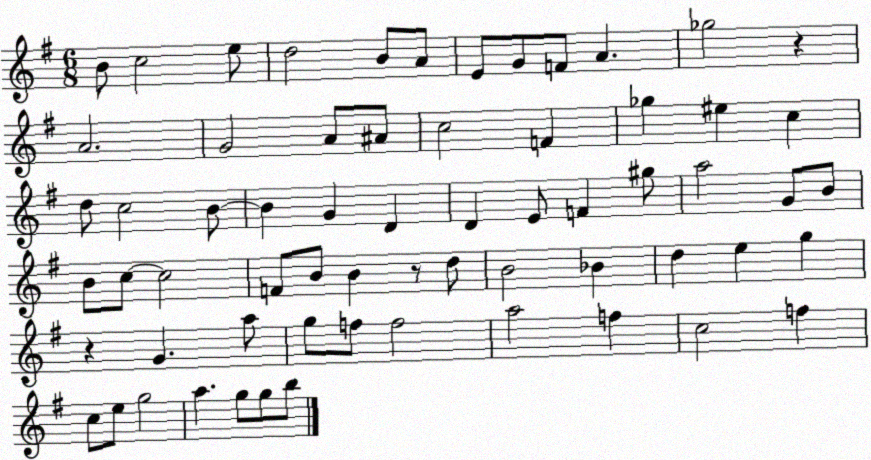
X:1
T:
M:6/8
L:1/8
K:G
B c4 e | d4 B A | E G =F A3 | _g4 z2 |
A6 | G4 A ^A | c4 =F2 | _g2 ^e2 c2 |
d c4 B- | B2 G2 D2 | D2 E =F2 ^g | a4 G B |
B c- c4 | =F B B2 z d | B4 _B2 | d2 e2 g2 |
z2 G3 a | g =f =f4 | a4 =f2 | c4 =f2 |
c e g4 | a3 g g b |]